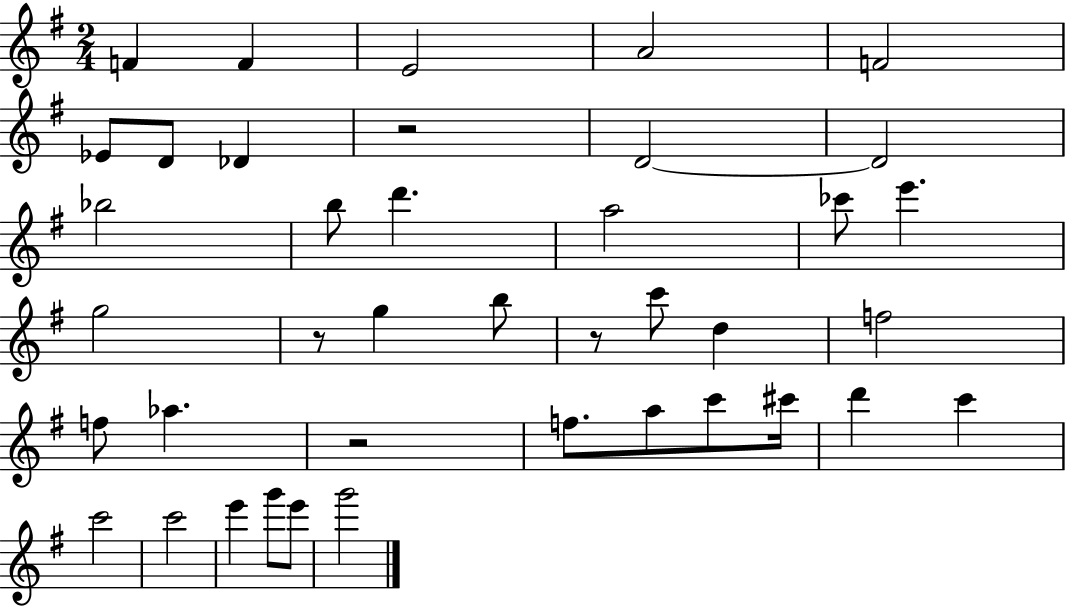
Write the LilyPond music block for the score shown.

{
  \clef treble
  \numericTimeSignature
  \time 2/4
  \key g \major
  f'4 f'4 | e'2 | a'2 | f'2 | \break ees'8 d'8 des'4 | r2 | d'2~ | d'2 | \break bes''2 | b''8 d'''4. | a''2 | ces'''8 e'''4. | \break g''2 | r8 g''4 b''8 | r8 c'''8 d''4 | f''2 | \break f''8 aes''4. | r2 | f''8. a''8 c'''8 cis'''16 | d'''4 c'''4 | \break c'''2 | c'''2 | e'''4 g'''8 e'''8 | g'''2 | \break \bar "|."
}